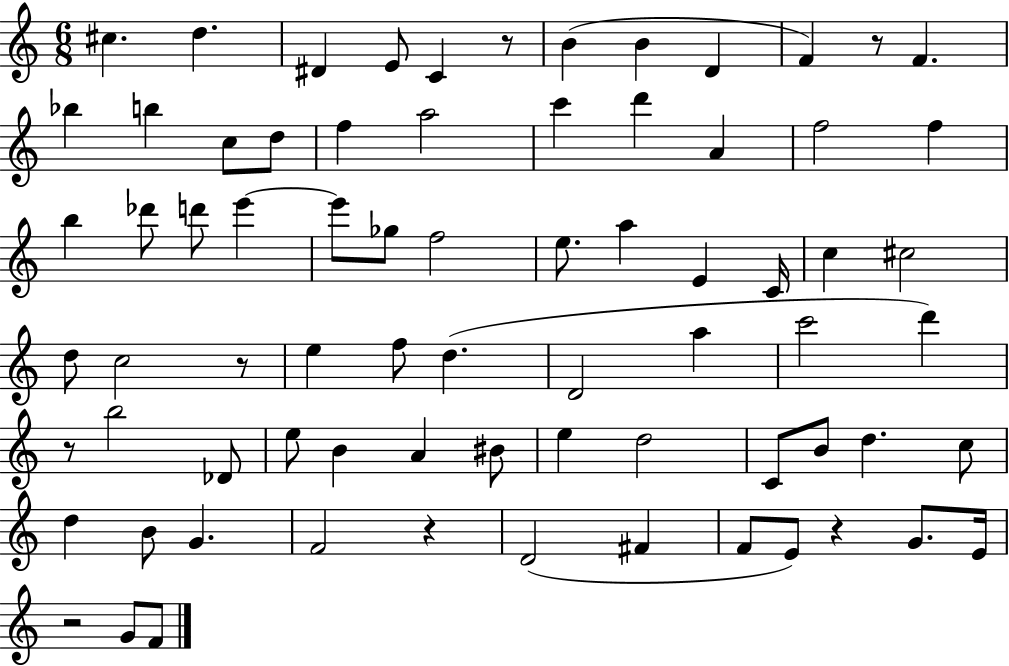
C#5/q. D5/q. D#4/q E4/e C4/q R/e B4/q B4/q D4/q F4/q R/e F4/q. Bb5/q B5/q C5/e D5/e F5/q A5/h C6/q D6/q A4/q F5/h F5/q B5/q Db6/e D6/e E6/q E6/e Gb5/e F5/h E5/e. A5/q E4/q C4/s C5/q C#5/h D5/e C5/h R/e E5/q F5/e D5/q. D4/h A5/q C6/h D6/q R/e B5/h Db4/e E5/e B4/q A4/q B#4/e E5/q D5/h C4/e B4/e D5/q. C5/e D5/q B4/e G4/q. F4/h R/q D4/h F#4/q F4/e E4/e R/q G4/e. E4/s R/h G4/e F4/e